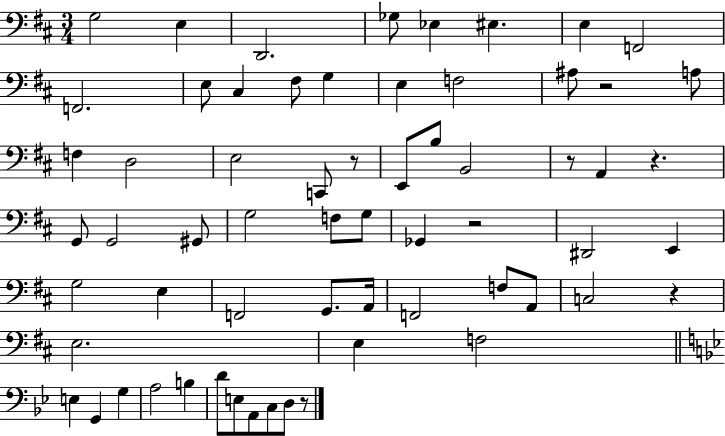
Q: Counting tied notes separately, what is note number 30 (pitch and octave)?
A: F3